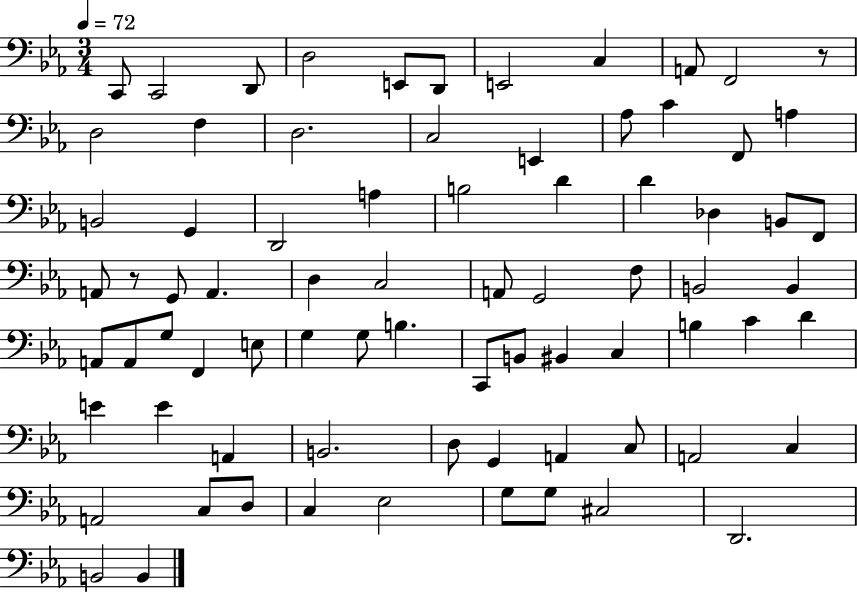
{
  \clef bass
  \numericTimeSignature
  \time 3/4
  \key ees \major
  \tempo 4 = 72
  c,8 c,2 d,8 | d2 e,8 d,8 | e,2 c4 | a,8 f,2 r8 | \break d2 f4 | d2. | c2 e,4 | aes8 c'4 f,8 a4 | \break b,2 g,4 | d,2 a4 | b2 d'4 | d'4 des4 b,8 f,8 | \break a,8 r8 g,8 a,4. | d4 c2 | a,8 g,2 f8 | b,2 b,4 | \break a,8 a,8 g8 f,4 e8 | g4 g8 b4. | c,8 b,8 bis,4 c4 | b4 c'4 d'4 | \break e'4 e'4 a,4 | b,2. | d8 g,4 a,4 c8 | a,2 c4 | \break a,2 c8 d8 | c4 ees2 | g8 g8 cis2 | d,2. | \break b,2 b,4 | \bar "|."
}